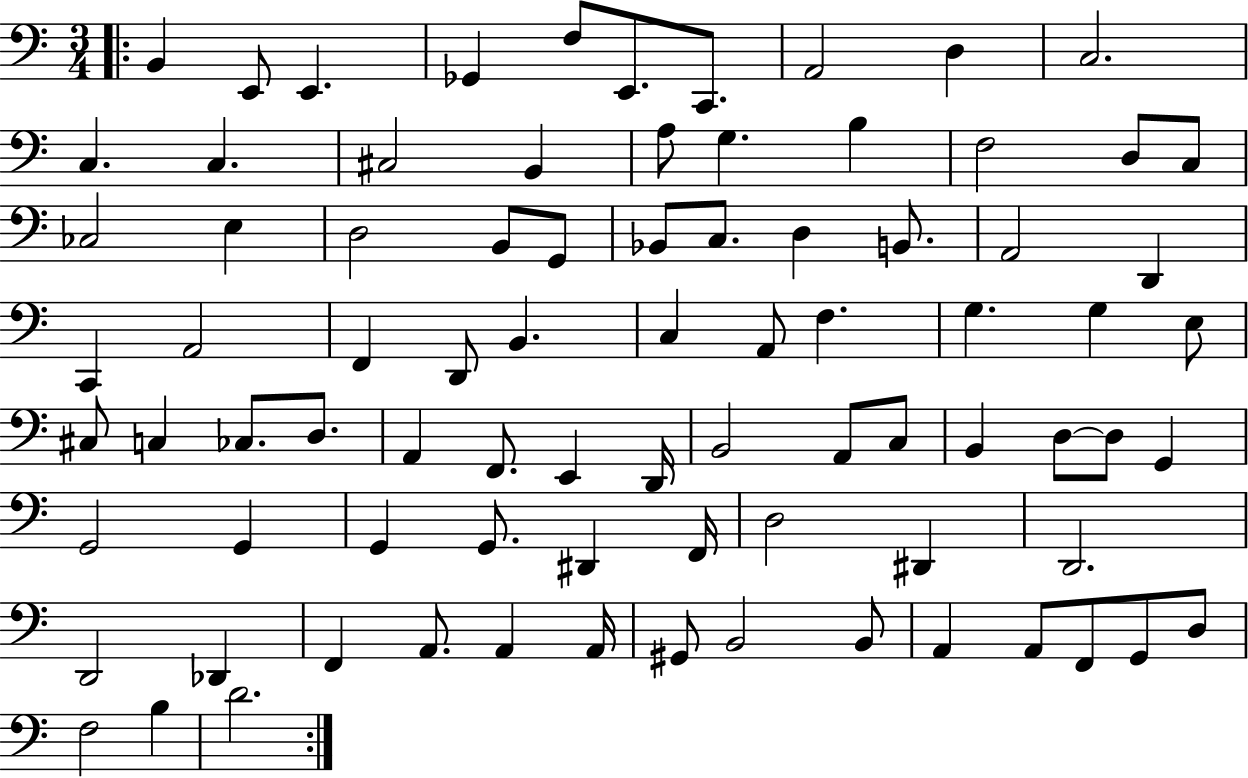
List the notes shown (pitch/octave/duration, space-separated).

B2/q E2/e E2/q. Gb2/q F3/e E2/e. C2/e. A2/h D3/q C3/h. C3/q. C3/q. C#3/h B2/q A3/e G3/q. B3/q F3/h D3/e C3/e Cb3/h E3/q D3/h B2/e G2/e Bb2/e C3/e. D3/q B2/e. A2/h D2/q C2/q A2/h F2/q D2/e B2/q. C3/q A2/e F3/q. G3/q. G3/q E3/e C#3/e C3/q Cb3/e. D3/e. A2/q F2/e. E2/q D2/s B2/h A2/e C3/e B2/q D3/e D3/e G2/q G2/h G2/q G2/q G2/e. D#2/q F2/s D3/h D#2/q D2/h. D2/h Db2/q F2/q A2/e. A2/q A2/s G#2/e B2/h B2/e A2/q A2/e F2/e G2/e D3/e F3/h B3/q D4/h.